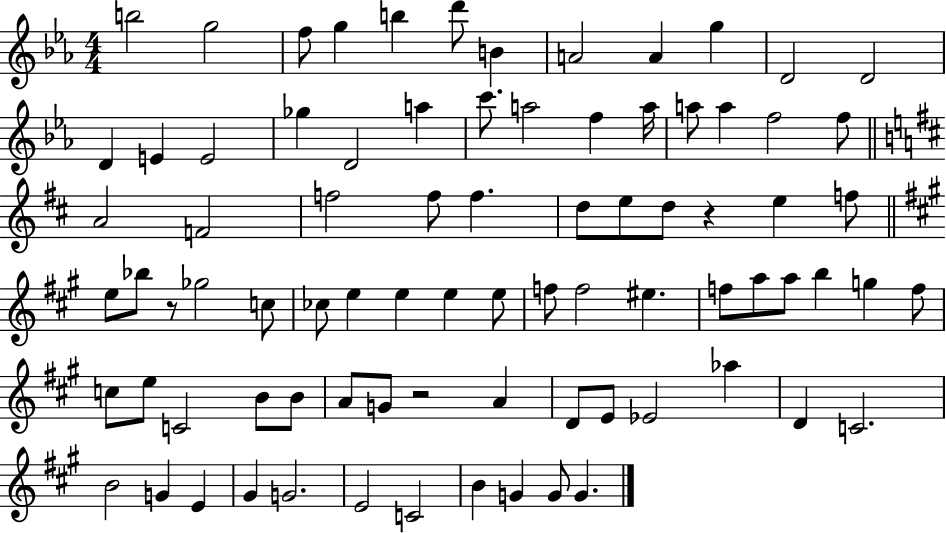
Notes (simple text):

B5/h G5/h F5/e G5/q B5/q D6/e B4/q A4/h A4/q G5/q D4/h D4/h D4/q E4/q E4/h Gb5/q D4/h A5/q C6/e. A5/h F5/q A5/s A5/e A5/q F5/h F5/e A4/h F4/h F5/h F5/e F5/q. D5/e E5/e D5/e R/q E5/q F5/e E5/e Bb5/e R/e Gb5/h C5/e Cb5/e E5/q E5/q E5/q E5/e F5/e F5/h E#5/q. F5/e A5/e A5/e B5/q G5/q F5/e C5/e E5/e C4/h B4/e B4/e A4/e G4/e R/h A4/q D4/e E4/e Eb4/h Ab5/q D4/q C4/h. B4/h G4/q E4/q G#4/q G4/h. E4/h C4/h B4/q G4/q G4/e G4/q.